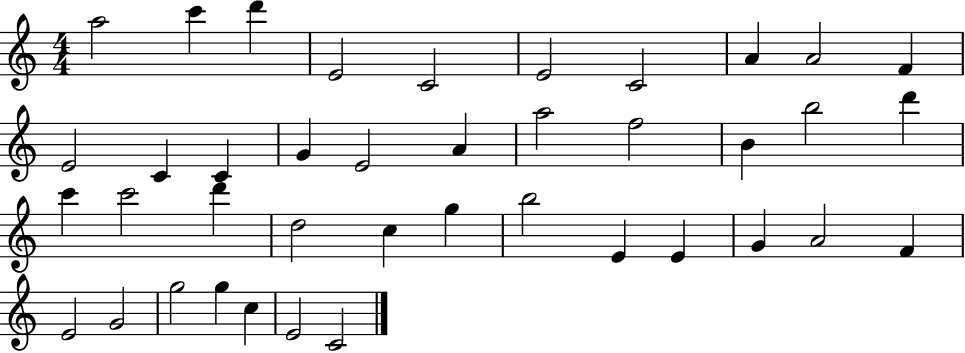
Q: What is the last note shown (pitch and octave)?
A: C4